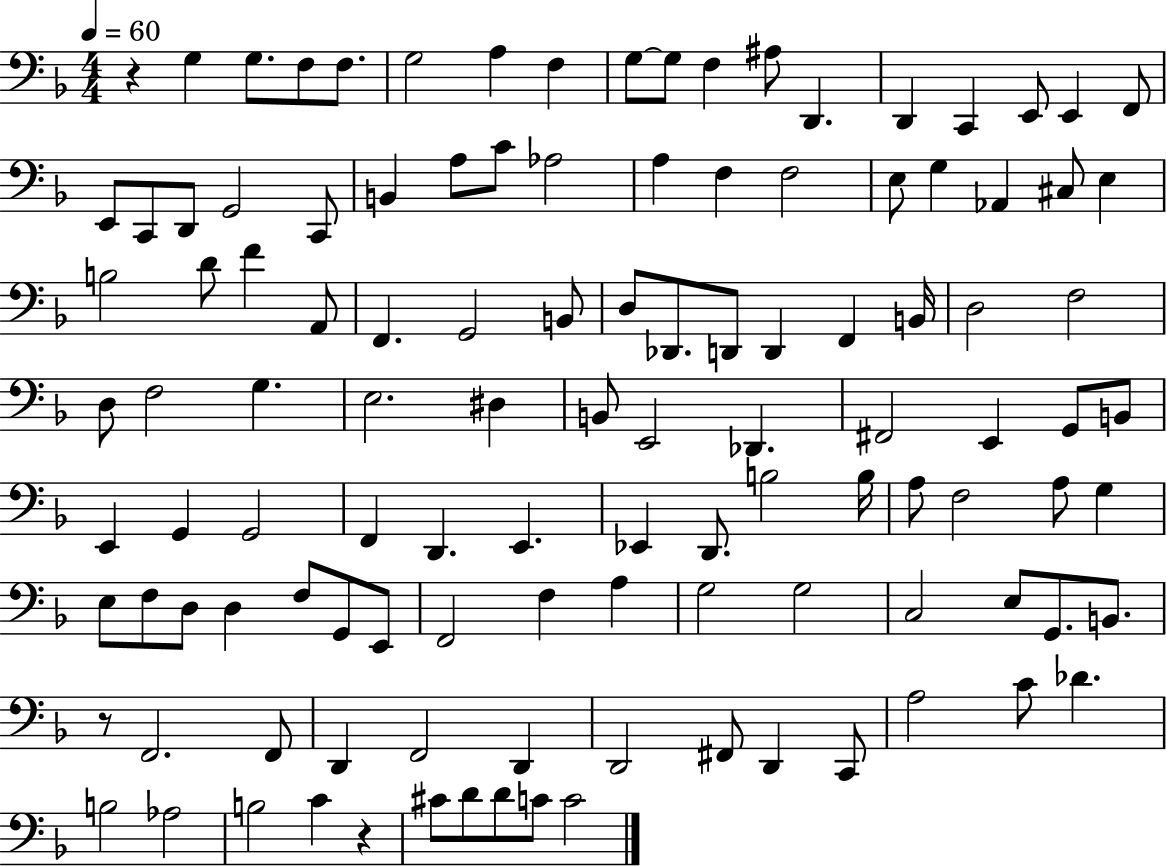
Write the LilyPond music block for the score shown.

{
  \clef bass
  \numericTimeSignature
  \time 4/4
  \key f \major
  \tempo 4 = 60
  r4 g4 g8. f8 f8. | g2 a4 f4 | g8~ g8 f4 ais8 d,4. | d,4 c,4 e,8 e,4 f,8 | \break e,8 c,8 d,8 g,2 c,8 | b,4 a8 c'8 aes2 | a4 f4 f2 | e8 g4 aes,4 cis8 e4 | \break b2 d'8 f'4 a,8 | f,4. g,2 b,8 | d8 des,8. d,8 d,4 f,4 b,16 | d2 f2 | \break d8 f2 g4. | e2. dis4 | b,8 e,2 des,4. | fis,2 e,4 g,8 b,8 | \break e,4 g,4 g,2 | f,4 d,4. e,4. | ees,4 d,8. b2 b16 | a8 f2 a8 g4 | \break e8 f8 d8 d4 f8 g,8 e,8 | f,2 f4 a4 | g2 g2 | c2 e8 g,8. b,8. | \break r8 f,2. f,8 | d,4 f,2 d,4 | d,2 fis,8 d,4 c,8 | a2 c'8 des'4. | \break b2 aes2 | b2 c'4 r4 | cis'8 d'8 d'8 c'8 c'2 | \bar "|."
}